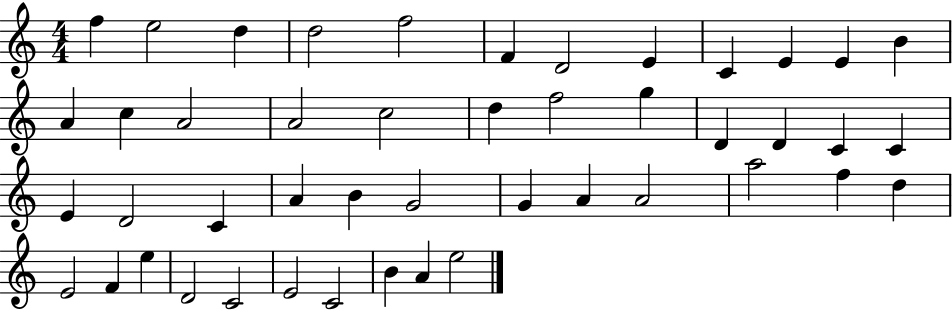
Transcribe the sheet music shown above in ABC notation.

X:1
T:
M:4/4
L:1/8
K:C
f2 e4 d2 | d4 f4 | F2 D4 E2 | C2 E2 E2 B2 |
A2 c2 A4 | A4 c4 | d2 f4 g2 | D2 D2 C2 C2 |
E2 D4 C2 | A2 B2 G4 | G2 A2 A4 | a4 f2 d2 |
E4 F2 e2 | D4 C4 | E4 C4 | B2 A2 e4 |]